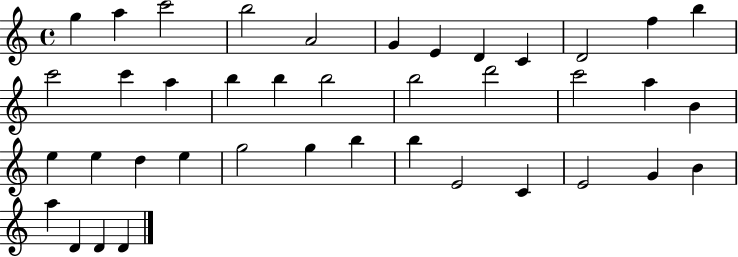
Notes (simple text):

G5/q A5/q C6/h B5/h A4/h G4/q E4/q D4/q C4/q D4/h F5/q B5/q C6/h C6/q A5/q B5/q B5/q B5/h B5/h D6/h C6/h A5/q B4/q E5/q E5/q D5/q E5/q G5/h G5/q B5/q B5/q E4/h C4/q E4/h G4/q B4/q A5/q D4/q D4/q D4/q